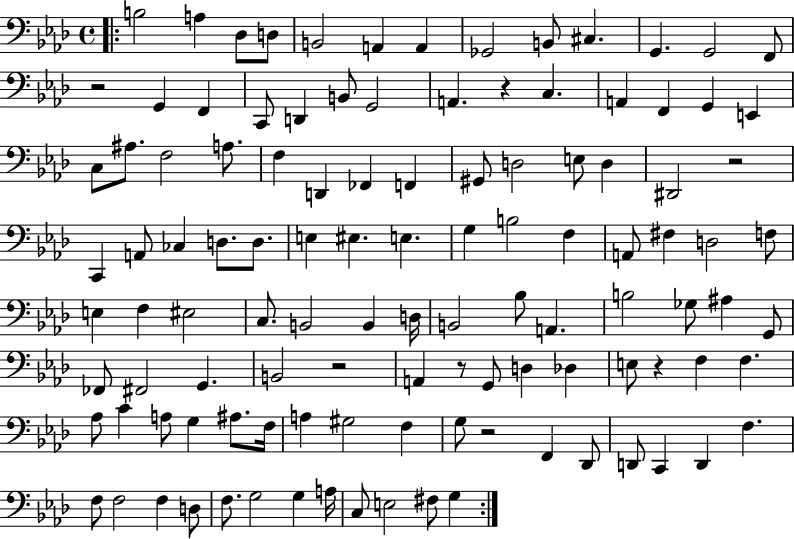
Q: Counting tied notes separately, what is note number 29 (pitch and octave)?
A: A3